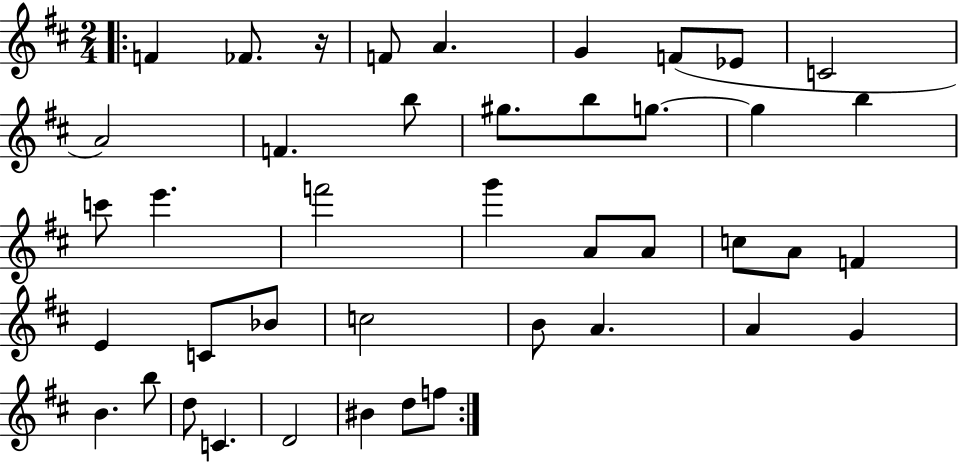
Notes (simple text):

F4/q Fb4/e. R/s F4/e A4/q. G4/q F4/e Eb4/e C4/h A4/h F4/q. B5/e G#5/e. B5/e G5/e. G5/q B5/q C6/e E6/q. F6/h G6/q A4/e A4/e C5/e A4/e F4/q E4/q C4/e Bb4/e C5/h B4/e A4/q. A4/q G4/q B4/q. B5/e D5/e C4/q. D4/h B#4/q D5/e F5/e